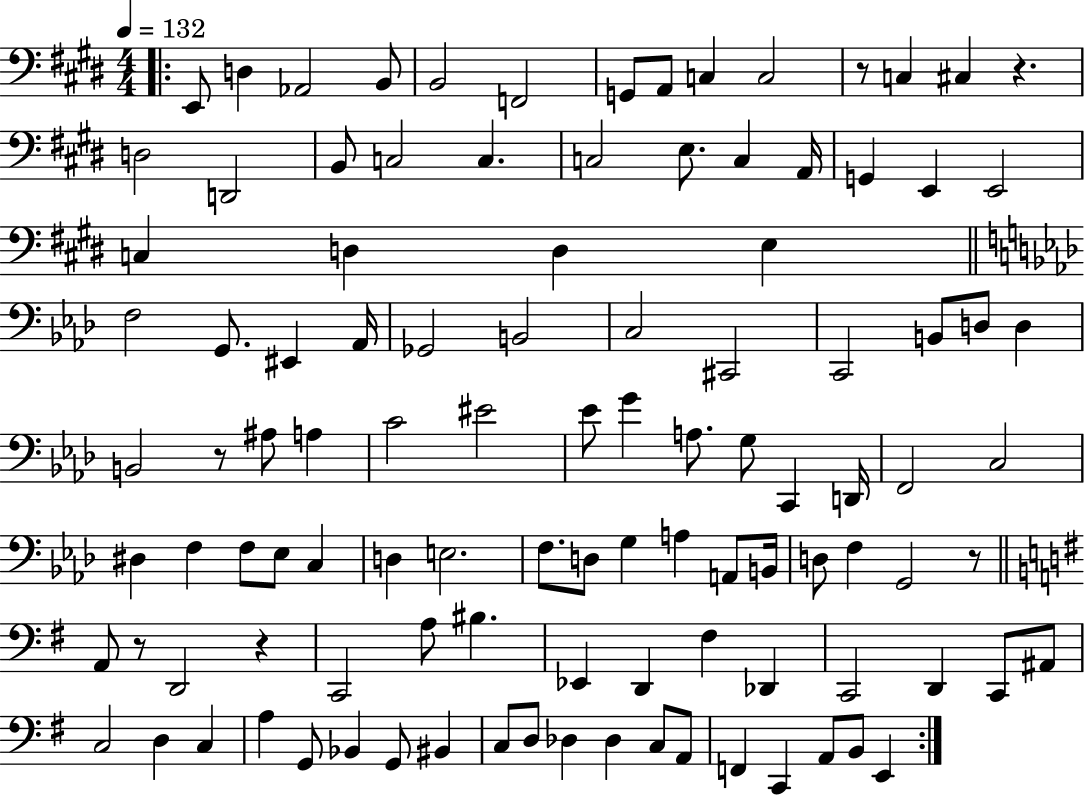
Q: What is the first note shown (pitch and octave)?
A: E2